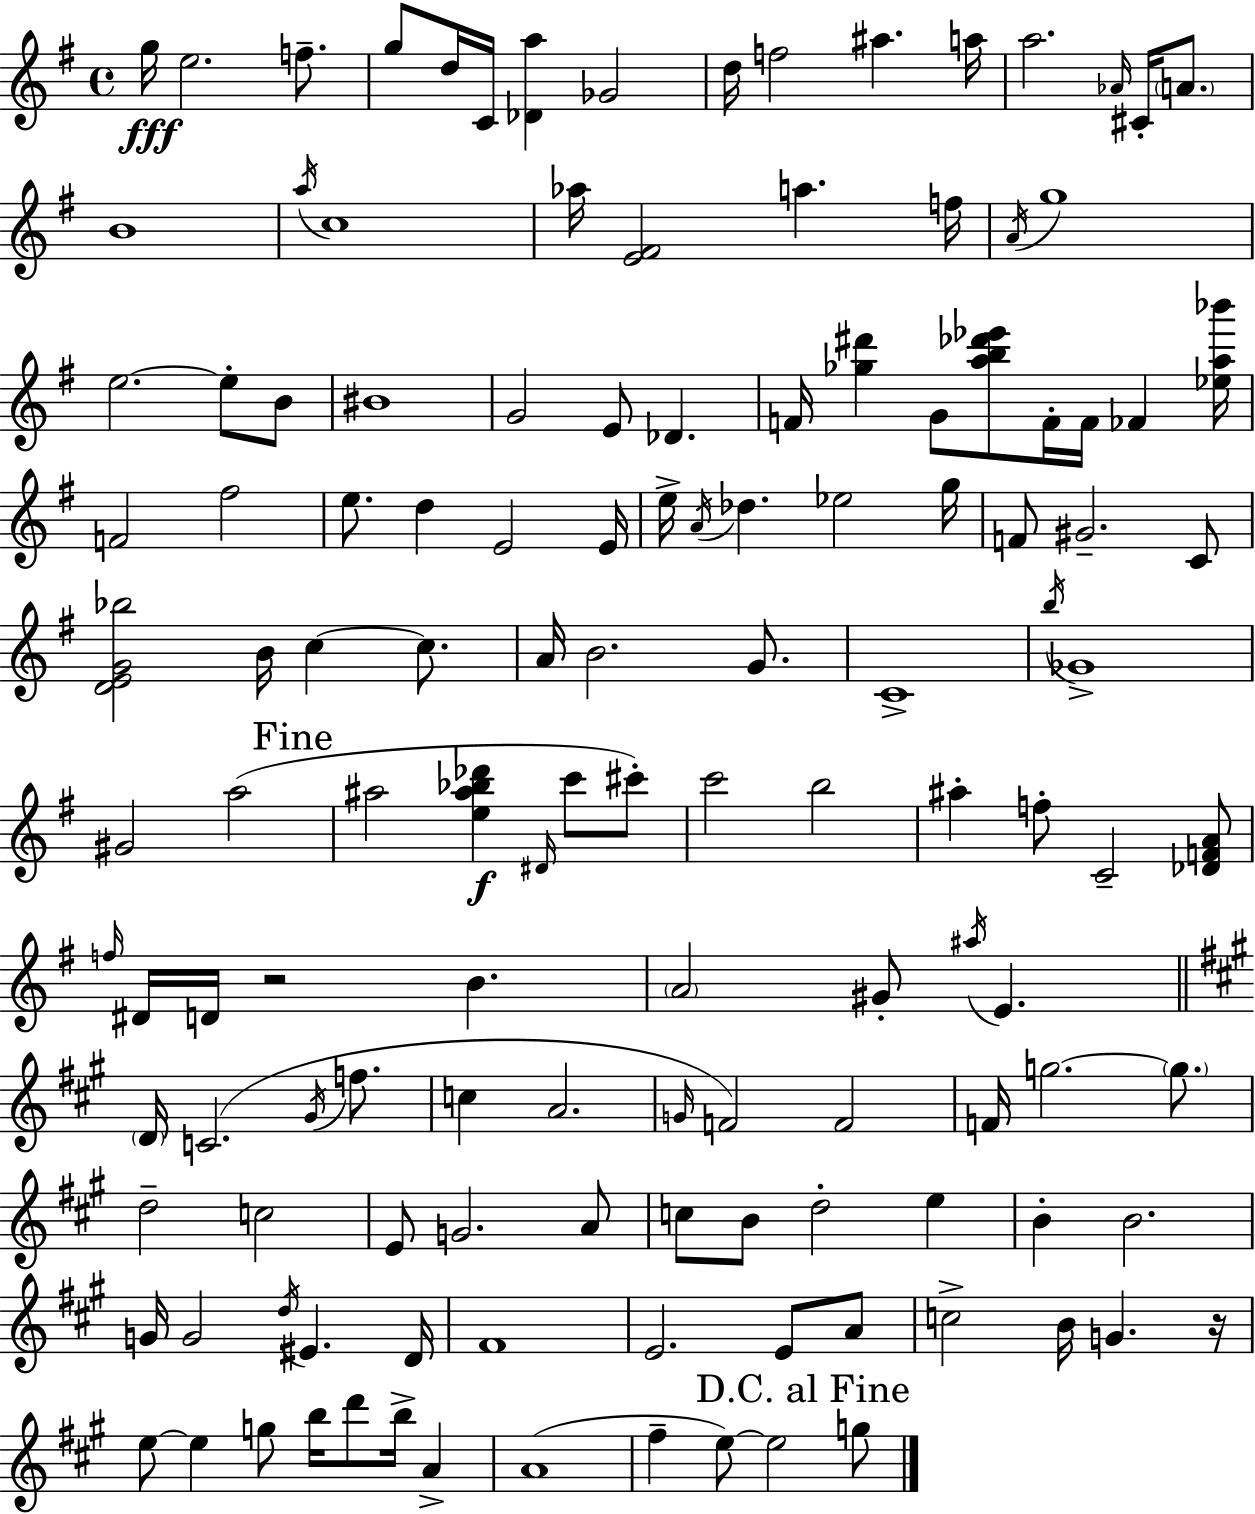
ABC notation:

X:1
T:
M:C
L:1/8
K:Em
!fff!g/2 e6 !tenuto!=f3/2 | g d/2 C/2 [_Da]2 _G4 | d/2 =f4 ^a3 =a/2 | a6 {_A/2} .^C/2 =A3/2 |
B8 | {/a/2} c8 | _a/2 [EF]4 =a3 =f/2 | {/A/2} g8 |
e6- .e B | ^B8 | G4 E _D3 | =F/2 [_g^d']2 =G [ab_d'_e'] .=F/2 =F/2 _F2 [_ea_b']/2 |
=F4 ^f4 | e3/2 d2 E4 E/2 | !accent!e/2 {/A/2} _d3 _e4 g/2 | =F !tenuto!^G6 C |
[DEG_b]4 =B/2 c2- c3/2 | A/2 B6 G3/2 | !accent!C8 | {/b/2} !accent!_G8 |
^G4 (a4 "^Fine"| ^a4 !f![e^a_b_d']2 {^D/2} c' .^c') | c'4 b4 | .^a2 .=f !tenuto!C4 [_D=F=A] |
{=f/2} ^D/2 =D/2 z4 B3 | A4 .^G {/^a/2} E3 ||
K:A
D/2 (=C6 {/G/2} =f3/2 | =c2 A6 | {=G/2} =F4) =F4 | =F/2 =g6- =g3/2 |
!tenuto!d4 =c4 | E =G6 A | =c B .d4 e2 | .B2 B6 |
=G/2 =G4 {/d/2} ^E3 D/2 | F8 | E6 E A | !accent!=c4 B/2 =G3 z/2 |
e- e2 =g b/2 d' !accent!b/2 !accent!A2 | (A8 | !tenuto!f2 e-) e4 =g "^D.C. al Fine"|]